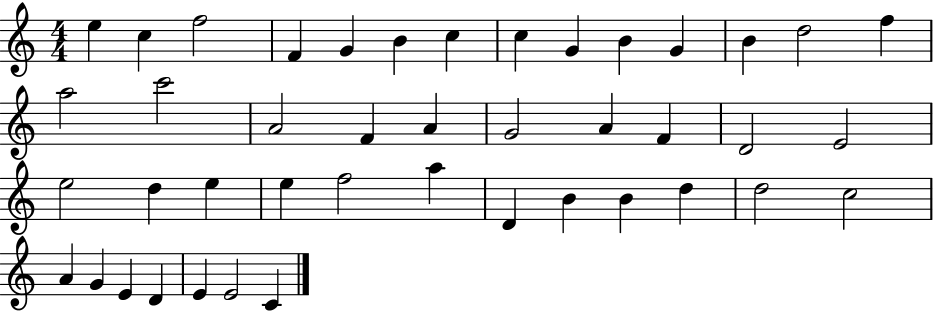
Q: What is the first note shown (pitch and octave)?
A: E5